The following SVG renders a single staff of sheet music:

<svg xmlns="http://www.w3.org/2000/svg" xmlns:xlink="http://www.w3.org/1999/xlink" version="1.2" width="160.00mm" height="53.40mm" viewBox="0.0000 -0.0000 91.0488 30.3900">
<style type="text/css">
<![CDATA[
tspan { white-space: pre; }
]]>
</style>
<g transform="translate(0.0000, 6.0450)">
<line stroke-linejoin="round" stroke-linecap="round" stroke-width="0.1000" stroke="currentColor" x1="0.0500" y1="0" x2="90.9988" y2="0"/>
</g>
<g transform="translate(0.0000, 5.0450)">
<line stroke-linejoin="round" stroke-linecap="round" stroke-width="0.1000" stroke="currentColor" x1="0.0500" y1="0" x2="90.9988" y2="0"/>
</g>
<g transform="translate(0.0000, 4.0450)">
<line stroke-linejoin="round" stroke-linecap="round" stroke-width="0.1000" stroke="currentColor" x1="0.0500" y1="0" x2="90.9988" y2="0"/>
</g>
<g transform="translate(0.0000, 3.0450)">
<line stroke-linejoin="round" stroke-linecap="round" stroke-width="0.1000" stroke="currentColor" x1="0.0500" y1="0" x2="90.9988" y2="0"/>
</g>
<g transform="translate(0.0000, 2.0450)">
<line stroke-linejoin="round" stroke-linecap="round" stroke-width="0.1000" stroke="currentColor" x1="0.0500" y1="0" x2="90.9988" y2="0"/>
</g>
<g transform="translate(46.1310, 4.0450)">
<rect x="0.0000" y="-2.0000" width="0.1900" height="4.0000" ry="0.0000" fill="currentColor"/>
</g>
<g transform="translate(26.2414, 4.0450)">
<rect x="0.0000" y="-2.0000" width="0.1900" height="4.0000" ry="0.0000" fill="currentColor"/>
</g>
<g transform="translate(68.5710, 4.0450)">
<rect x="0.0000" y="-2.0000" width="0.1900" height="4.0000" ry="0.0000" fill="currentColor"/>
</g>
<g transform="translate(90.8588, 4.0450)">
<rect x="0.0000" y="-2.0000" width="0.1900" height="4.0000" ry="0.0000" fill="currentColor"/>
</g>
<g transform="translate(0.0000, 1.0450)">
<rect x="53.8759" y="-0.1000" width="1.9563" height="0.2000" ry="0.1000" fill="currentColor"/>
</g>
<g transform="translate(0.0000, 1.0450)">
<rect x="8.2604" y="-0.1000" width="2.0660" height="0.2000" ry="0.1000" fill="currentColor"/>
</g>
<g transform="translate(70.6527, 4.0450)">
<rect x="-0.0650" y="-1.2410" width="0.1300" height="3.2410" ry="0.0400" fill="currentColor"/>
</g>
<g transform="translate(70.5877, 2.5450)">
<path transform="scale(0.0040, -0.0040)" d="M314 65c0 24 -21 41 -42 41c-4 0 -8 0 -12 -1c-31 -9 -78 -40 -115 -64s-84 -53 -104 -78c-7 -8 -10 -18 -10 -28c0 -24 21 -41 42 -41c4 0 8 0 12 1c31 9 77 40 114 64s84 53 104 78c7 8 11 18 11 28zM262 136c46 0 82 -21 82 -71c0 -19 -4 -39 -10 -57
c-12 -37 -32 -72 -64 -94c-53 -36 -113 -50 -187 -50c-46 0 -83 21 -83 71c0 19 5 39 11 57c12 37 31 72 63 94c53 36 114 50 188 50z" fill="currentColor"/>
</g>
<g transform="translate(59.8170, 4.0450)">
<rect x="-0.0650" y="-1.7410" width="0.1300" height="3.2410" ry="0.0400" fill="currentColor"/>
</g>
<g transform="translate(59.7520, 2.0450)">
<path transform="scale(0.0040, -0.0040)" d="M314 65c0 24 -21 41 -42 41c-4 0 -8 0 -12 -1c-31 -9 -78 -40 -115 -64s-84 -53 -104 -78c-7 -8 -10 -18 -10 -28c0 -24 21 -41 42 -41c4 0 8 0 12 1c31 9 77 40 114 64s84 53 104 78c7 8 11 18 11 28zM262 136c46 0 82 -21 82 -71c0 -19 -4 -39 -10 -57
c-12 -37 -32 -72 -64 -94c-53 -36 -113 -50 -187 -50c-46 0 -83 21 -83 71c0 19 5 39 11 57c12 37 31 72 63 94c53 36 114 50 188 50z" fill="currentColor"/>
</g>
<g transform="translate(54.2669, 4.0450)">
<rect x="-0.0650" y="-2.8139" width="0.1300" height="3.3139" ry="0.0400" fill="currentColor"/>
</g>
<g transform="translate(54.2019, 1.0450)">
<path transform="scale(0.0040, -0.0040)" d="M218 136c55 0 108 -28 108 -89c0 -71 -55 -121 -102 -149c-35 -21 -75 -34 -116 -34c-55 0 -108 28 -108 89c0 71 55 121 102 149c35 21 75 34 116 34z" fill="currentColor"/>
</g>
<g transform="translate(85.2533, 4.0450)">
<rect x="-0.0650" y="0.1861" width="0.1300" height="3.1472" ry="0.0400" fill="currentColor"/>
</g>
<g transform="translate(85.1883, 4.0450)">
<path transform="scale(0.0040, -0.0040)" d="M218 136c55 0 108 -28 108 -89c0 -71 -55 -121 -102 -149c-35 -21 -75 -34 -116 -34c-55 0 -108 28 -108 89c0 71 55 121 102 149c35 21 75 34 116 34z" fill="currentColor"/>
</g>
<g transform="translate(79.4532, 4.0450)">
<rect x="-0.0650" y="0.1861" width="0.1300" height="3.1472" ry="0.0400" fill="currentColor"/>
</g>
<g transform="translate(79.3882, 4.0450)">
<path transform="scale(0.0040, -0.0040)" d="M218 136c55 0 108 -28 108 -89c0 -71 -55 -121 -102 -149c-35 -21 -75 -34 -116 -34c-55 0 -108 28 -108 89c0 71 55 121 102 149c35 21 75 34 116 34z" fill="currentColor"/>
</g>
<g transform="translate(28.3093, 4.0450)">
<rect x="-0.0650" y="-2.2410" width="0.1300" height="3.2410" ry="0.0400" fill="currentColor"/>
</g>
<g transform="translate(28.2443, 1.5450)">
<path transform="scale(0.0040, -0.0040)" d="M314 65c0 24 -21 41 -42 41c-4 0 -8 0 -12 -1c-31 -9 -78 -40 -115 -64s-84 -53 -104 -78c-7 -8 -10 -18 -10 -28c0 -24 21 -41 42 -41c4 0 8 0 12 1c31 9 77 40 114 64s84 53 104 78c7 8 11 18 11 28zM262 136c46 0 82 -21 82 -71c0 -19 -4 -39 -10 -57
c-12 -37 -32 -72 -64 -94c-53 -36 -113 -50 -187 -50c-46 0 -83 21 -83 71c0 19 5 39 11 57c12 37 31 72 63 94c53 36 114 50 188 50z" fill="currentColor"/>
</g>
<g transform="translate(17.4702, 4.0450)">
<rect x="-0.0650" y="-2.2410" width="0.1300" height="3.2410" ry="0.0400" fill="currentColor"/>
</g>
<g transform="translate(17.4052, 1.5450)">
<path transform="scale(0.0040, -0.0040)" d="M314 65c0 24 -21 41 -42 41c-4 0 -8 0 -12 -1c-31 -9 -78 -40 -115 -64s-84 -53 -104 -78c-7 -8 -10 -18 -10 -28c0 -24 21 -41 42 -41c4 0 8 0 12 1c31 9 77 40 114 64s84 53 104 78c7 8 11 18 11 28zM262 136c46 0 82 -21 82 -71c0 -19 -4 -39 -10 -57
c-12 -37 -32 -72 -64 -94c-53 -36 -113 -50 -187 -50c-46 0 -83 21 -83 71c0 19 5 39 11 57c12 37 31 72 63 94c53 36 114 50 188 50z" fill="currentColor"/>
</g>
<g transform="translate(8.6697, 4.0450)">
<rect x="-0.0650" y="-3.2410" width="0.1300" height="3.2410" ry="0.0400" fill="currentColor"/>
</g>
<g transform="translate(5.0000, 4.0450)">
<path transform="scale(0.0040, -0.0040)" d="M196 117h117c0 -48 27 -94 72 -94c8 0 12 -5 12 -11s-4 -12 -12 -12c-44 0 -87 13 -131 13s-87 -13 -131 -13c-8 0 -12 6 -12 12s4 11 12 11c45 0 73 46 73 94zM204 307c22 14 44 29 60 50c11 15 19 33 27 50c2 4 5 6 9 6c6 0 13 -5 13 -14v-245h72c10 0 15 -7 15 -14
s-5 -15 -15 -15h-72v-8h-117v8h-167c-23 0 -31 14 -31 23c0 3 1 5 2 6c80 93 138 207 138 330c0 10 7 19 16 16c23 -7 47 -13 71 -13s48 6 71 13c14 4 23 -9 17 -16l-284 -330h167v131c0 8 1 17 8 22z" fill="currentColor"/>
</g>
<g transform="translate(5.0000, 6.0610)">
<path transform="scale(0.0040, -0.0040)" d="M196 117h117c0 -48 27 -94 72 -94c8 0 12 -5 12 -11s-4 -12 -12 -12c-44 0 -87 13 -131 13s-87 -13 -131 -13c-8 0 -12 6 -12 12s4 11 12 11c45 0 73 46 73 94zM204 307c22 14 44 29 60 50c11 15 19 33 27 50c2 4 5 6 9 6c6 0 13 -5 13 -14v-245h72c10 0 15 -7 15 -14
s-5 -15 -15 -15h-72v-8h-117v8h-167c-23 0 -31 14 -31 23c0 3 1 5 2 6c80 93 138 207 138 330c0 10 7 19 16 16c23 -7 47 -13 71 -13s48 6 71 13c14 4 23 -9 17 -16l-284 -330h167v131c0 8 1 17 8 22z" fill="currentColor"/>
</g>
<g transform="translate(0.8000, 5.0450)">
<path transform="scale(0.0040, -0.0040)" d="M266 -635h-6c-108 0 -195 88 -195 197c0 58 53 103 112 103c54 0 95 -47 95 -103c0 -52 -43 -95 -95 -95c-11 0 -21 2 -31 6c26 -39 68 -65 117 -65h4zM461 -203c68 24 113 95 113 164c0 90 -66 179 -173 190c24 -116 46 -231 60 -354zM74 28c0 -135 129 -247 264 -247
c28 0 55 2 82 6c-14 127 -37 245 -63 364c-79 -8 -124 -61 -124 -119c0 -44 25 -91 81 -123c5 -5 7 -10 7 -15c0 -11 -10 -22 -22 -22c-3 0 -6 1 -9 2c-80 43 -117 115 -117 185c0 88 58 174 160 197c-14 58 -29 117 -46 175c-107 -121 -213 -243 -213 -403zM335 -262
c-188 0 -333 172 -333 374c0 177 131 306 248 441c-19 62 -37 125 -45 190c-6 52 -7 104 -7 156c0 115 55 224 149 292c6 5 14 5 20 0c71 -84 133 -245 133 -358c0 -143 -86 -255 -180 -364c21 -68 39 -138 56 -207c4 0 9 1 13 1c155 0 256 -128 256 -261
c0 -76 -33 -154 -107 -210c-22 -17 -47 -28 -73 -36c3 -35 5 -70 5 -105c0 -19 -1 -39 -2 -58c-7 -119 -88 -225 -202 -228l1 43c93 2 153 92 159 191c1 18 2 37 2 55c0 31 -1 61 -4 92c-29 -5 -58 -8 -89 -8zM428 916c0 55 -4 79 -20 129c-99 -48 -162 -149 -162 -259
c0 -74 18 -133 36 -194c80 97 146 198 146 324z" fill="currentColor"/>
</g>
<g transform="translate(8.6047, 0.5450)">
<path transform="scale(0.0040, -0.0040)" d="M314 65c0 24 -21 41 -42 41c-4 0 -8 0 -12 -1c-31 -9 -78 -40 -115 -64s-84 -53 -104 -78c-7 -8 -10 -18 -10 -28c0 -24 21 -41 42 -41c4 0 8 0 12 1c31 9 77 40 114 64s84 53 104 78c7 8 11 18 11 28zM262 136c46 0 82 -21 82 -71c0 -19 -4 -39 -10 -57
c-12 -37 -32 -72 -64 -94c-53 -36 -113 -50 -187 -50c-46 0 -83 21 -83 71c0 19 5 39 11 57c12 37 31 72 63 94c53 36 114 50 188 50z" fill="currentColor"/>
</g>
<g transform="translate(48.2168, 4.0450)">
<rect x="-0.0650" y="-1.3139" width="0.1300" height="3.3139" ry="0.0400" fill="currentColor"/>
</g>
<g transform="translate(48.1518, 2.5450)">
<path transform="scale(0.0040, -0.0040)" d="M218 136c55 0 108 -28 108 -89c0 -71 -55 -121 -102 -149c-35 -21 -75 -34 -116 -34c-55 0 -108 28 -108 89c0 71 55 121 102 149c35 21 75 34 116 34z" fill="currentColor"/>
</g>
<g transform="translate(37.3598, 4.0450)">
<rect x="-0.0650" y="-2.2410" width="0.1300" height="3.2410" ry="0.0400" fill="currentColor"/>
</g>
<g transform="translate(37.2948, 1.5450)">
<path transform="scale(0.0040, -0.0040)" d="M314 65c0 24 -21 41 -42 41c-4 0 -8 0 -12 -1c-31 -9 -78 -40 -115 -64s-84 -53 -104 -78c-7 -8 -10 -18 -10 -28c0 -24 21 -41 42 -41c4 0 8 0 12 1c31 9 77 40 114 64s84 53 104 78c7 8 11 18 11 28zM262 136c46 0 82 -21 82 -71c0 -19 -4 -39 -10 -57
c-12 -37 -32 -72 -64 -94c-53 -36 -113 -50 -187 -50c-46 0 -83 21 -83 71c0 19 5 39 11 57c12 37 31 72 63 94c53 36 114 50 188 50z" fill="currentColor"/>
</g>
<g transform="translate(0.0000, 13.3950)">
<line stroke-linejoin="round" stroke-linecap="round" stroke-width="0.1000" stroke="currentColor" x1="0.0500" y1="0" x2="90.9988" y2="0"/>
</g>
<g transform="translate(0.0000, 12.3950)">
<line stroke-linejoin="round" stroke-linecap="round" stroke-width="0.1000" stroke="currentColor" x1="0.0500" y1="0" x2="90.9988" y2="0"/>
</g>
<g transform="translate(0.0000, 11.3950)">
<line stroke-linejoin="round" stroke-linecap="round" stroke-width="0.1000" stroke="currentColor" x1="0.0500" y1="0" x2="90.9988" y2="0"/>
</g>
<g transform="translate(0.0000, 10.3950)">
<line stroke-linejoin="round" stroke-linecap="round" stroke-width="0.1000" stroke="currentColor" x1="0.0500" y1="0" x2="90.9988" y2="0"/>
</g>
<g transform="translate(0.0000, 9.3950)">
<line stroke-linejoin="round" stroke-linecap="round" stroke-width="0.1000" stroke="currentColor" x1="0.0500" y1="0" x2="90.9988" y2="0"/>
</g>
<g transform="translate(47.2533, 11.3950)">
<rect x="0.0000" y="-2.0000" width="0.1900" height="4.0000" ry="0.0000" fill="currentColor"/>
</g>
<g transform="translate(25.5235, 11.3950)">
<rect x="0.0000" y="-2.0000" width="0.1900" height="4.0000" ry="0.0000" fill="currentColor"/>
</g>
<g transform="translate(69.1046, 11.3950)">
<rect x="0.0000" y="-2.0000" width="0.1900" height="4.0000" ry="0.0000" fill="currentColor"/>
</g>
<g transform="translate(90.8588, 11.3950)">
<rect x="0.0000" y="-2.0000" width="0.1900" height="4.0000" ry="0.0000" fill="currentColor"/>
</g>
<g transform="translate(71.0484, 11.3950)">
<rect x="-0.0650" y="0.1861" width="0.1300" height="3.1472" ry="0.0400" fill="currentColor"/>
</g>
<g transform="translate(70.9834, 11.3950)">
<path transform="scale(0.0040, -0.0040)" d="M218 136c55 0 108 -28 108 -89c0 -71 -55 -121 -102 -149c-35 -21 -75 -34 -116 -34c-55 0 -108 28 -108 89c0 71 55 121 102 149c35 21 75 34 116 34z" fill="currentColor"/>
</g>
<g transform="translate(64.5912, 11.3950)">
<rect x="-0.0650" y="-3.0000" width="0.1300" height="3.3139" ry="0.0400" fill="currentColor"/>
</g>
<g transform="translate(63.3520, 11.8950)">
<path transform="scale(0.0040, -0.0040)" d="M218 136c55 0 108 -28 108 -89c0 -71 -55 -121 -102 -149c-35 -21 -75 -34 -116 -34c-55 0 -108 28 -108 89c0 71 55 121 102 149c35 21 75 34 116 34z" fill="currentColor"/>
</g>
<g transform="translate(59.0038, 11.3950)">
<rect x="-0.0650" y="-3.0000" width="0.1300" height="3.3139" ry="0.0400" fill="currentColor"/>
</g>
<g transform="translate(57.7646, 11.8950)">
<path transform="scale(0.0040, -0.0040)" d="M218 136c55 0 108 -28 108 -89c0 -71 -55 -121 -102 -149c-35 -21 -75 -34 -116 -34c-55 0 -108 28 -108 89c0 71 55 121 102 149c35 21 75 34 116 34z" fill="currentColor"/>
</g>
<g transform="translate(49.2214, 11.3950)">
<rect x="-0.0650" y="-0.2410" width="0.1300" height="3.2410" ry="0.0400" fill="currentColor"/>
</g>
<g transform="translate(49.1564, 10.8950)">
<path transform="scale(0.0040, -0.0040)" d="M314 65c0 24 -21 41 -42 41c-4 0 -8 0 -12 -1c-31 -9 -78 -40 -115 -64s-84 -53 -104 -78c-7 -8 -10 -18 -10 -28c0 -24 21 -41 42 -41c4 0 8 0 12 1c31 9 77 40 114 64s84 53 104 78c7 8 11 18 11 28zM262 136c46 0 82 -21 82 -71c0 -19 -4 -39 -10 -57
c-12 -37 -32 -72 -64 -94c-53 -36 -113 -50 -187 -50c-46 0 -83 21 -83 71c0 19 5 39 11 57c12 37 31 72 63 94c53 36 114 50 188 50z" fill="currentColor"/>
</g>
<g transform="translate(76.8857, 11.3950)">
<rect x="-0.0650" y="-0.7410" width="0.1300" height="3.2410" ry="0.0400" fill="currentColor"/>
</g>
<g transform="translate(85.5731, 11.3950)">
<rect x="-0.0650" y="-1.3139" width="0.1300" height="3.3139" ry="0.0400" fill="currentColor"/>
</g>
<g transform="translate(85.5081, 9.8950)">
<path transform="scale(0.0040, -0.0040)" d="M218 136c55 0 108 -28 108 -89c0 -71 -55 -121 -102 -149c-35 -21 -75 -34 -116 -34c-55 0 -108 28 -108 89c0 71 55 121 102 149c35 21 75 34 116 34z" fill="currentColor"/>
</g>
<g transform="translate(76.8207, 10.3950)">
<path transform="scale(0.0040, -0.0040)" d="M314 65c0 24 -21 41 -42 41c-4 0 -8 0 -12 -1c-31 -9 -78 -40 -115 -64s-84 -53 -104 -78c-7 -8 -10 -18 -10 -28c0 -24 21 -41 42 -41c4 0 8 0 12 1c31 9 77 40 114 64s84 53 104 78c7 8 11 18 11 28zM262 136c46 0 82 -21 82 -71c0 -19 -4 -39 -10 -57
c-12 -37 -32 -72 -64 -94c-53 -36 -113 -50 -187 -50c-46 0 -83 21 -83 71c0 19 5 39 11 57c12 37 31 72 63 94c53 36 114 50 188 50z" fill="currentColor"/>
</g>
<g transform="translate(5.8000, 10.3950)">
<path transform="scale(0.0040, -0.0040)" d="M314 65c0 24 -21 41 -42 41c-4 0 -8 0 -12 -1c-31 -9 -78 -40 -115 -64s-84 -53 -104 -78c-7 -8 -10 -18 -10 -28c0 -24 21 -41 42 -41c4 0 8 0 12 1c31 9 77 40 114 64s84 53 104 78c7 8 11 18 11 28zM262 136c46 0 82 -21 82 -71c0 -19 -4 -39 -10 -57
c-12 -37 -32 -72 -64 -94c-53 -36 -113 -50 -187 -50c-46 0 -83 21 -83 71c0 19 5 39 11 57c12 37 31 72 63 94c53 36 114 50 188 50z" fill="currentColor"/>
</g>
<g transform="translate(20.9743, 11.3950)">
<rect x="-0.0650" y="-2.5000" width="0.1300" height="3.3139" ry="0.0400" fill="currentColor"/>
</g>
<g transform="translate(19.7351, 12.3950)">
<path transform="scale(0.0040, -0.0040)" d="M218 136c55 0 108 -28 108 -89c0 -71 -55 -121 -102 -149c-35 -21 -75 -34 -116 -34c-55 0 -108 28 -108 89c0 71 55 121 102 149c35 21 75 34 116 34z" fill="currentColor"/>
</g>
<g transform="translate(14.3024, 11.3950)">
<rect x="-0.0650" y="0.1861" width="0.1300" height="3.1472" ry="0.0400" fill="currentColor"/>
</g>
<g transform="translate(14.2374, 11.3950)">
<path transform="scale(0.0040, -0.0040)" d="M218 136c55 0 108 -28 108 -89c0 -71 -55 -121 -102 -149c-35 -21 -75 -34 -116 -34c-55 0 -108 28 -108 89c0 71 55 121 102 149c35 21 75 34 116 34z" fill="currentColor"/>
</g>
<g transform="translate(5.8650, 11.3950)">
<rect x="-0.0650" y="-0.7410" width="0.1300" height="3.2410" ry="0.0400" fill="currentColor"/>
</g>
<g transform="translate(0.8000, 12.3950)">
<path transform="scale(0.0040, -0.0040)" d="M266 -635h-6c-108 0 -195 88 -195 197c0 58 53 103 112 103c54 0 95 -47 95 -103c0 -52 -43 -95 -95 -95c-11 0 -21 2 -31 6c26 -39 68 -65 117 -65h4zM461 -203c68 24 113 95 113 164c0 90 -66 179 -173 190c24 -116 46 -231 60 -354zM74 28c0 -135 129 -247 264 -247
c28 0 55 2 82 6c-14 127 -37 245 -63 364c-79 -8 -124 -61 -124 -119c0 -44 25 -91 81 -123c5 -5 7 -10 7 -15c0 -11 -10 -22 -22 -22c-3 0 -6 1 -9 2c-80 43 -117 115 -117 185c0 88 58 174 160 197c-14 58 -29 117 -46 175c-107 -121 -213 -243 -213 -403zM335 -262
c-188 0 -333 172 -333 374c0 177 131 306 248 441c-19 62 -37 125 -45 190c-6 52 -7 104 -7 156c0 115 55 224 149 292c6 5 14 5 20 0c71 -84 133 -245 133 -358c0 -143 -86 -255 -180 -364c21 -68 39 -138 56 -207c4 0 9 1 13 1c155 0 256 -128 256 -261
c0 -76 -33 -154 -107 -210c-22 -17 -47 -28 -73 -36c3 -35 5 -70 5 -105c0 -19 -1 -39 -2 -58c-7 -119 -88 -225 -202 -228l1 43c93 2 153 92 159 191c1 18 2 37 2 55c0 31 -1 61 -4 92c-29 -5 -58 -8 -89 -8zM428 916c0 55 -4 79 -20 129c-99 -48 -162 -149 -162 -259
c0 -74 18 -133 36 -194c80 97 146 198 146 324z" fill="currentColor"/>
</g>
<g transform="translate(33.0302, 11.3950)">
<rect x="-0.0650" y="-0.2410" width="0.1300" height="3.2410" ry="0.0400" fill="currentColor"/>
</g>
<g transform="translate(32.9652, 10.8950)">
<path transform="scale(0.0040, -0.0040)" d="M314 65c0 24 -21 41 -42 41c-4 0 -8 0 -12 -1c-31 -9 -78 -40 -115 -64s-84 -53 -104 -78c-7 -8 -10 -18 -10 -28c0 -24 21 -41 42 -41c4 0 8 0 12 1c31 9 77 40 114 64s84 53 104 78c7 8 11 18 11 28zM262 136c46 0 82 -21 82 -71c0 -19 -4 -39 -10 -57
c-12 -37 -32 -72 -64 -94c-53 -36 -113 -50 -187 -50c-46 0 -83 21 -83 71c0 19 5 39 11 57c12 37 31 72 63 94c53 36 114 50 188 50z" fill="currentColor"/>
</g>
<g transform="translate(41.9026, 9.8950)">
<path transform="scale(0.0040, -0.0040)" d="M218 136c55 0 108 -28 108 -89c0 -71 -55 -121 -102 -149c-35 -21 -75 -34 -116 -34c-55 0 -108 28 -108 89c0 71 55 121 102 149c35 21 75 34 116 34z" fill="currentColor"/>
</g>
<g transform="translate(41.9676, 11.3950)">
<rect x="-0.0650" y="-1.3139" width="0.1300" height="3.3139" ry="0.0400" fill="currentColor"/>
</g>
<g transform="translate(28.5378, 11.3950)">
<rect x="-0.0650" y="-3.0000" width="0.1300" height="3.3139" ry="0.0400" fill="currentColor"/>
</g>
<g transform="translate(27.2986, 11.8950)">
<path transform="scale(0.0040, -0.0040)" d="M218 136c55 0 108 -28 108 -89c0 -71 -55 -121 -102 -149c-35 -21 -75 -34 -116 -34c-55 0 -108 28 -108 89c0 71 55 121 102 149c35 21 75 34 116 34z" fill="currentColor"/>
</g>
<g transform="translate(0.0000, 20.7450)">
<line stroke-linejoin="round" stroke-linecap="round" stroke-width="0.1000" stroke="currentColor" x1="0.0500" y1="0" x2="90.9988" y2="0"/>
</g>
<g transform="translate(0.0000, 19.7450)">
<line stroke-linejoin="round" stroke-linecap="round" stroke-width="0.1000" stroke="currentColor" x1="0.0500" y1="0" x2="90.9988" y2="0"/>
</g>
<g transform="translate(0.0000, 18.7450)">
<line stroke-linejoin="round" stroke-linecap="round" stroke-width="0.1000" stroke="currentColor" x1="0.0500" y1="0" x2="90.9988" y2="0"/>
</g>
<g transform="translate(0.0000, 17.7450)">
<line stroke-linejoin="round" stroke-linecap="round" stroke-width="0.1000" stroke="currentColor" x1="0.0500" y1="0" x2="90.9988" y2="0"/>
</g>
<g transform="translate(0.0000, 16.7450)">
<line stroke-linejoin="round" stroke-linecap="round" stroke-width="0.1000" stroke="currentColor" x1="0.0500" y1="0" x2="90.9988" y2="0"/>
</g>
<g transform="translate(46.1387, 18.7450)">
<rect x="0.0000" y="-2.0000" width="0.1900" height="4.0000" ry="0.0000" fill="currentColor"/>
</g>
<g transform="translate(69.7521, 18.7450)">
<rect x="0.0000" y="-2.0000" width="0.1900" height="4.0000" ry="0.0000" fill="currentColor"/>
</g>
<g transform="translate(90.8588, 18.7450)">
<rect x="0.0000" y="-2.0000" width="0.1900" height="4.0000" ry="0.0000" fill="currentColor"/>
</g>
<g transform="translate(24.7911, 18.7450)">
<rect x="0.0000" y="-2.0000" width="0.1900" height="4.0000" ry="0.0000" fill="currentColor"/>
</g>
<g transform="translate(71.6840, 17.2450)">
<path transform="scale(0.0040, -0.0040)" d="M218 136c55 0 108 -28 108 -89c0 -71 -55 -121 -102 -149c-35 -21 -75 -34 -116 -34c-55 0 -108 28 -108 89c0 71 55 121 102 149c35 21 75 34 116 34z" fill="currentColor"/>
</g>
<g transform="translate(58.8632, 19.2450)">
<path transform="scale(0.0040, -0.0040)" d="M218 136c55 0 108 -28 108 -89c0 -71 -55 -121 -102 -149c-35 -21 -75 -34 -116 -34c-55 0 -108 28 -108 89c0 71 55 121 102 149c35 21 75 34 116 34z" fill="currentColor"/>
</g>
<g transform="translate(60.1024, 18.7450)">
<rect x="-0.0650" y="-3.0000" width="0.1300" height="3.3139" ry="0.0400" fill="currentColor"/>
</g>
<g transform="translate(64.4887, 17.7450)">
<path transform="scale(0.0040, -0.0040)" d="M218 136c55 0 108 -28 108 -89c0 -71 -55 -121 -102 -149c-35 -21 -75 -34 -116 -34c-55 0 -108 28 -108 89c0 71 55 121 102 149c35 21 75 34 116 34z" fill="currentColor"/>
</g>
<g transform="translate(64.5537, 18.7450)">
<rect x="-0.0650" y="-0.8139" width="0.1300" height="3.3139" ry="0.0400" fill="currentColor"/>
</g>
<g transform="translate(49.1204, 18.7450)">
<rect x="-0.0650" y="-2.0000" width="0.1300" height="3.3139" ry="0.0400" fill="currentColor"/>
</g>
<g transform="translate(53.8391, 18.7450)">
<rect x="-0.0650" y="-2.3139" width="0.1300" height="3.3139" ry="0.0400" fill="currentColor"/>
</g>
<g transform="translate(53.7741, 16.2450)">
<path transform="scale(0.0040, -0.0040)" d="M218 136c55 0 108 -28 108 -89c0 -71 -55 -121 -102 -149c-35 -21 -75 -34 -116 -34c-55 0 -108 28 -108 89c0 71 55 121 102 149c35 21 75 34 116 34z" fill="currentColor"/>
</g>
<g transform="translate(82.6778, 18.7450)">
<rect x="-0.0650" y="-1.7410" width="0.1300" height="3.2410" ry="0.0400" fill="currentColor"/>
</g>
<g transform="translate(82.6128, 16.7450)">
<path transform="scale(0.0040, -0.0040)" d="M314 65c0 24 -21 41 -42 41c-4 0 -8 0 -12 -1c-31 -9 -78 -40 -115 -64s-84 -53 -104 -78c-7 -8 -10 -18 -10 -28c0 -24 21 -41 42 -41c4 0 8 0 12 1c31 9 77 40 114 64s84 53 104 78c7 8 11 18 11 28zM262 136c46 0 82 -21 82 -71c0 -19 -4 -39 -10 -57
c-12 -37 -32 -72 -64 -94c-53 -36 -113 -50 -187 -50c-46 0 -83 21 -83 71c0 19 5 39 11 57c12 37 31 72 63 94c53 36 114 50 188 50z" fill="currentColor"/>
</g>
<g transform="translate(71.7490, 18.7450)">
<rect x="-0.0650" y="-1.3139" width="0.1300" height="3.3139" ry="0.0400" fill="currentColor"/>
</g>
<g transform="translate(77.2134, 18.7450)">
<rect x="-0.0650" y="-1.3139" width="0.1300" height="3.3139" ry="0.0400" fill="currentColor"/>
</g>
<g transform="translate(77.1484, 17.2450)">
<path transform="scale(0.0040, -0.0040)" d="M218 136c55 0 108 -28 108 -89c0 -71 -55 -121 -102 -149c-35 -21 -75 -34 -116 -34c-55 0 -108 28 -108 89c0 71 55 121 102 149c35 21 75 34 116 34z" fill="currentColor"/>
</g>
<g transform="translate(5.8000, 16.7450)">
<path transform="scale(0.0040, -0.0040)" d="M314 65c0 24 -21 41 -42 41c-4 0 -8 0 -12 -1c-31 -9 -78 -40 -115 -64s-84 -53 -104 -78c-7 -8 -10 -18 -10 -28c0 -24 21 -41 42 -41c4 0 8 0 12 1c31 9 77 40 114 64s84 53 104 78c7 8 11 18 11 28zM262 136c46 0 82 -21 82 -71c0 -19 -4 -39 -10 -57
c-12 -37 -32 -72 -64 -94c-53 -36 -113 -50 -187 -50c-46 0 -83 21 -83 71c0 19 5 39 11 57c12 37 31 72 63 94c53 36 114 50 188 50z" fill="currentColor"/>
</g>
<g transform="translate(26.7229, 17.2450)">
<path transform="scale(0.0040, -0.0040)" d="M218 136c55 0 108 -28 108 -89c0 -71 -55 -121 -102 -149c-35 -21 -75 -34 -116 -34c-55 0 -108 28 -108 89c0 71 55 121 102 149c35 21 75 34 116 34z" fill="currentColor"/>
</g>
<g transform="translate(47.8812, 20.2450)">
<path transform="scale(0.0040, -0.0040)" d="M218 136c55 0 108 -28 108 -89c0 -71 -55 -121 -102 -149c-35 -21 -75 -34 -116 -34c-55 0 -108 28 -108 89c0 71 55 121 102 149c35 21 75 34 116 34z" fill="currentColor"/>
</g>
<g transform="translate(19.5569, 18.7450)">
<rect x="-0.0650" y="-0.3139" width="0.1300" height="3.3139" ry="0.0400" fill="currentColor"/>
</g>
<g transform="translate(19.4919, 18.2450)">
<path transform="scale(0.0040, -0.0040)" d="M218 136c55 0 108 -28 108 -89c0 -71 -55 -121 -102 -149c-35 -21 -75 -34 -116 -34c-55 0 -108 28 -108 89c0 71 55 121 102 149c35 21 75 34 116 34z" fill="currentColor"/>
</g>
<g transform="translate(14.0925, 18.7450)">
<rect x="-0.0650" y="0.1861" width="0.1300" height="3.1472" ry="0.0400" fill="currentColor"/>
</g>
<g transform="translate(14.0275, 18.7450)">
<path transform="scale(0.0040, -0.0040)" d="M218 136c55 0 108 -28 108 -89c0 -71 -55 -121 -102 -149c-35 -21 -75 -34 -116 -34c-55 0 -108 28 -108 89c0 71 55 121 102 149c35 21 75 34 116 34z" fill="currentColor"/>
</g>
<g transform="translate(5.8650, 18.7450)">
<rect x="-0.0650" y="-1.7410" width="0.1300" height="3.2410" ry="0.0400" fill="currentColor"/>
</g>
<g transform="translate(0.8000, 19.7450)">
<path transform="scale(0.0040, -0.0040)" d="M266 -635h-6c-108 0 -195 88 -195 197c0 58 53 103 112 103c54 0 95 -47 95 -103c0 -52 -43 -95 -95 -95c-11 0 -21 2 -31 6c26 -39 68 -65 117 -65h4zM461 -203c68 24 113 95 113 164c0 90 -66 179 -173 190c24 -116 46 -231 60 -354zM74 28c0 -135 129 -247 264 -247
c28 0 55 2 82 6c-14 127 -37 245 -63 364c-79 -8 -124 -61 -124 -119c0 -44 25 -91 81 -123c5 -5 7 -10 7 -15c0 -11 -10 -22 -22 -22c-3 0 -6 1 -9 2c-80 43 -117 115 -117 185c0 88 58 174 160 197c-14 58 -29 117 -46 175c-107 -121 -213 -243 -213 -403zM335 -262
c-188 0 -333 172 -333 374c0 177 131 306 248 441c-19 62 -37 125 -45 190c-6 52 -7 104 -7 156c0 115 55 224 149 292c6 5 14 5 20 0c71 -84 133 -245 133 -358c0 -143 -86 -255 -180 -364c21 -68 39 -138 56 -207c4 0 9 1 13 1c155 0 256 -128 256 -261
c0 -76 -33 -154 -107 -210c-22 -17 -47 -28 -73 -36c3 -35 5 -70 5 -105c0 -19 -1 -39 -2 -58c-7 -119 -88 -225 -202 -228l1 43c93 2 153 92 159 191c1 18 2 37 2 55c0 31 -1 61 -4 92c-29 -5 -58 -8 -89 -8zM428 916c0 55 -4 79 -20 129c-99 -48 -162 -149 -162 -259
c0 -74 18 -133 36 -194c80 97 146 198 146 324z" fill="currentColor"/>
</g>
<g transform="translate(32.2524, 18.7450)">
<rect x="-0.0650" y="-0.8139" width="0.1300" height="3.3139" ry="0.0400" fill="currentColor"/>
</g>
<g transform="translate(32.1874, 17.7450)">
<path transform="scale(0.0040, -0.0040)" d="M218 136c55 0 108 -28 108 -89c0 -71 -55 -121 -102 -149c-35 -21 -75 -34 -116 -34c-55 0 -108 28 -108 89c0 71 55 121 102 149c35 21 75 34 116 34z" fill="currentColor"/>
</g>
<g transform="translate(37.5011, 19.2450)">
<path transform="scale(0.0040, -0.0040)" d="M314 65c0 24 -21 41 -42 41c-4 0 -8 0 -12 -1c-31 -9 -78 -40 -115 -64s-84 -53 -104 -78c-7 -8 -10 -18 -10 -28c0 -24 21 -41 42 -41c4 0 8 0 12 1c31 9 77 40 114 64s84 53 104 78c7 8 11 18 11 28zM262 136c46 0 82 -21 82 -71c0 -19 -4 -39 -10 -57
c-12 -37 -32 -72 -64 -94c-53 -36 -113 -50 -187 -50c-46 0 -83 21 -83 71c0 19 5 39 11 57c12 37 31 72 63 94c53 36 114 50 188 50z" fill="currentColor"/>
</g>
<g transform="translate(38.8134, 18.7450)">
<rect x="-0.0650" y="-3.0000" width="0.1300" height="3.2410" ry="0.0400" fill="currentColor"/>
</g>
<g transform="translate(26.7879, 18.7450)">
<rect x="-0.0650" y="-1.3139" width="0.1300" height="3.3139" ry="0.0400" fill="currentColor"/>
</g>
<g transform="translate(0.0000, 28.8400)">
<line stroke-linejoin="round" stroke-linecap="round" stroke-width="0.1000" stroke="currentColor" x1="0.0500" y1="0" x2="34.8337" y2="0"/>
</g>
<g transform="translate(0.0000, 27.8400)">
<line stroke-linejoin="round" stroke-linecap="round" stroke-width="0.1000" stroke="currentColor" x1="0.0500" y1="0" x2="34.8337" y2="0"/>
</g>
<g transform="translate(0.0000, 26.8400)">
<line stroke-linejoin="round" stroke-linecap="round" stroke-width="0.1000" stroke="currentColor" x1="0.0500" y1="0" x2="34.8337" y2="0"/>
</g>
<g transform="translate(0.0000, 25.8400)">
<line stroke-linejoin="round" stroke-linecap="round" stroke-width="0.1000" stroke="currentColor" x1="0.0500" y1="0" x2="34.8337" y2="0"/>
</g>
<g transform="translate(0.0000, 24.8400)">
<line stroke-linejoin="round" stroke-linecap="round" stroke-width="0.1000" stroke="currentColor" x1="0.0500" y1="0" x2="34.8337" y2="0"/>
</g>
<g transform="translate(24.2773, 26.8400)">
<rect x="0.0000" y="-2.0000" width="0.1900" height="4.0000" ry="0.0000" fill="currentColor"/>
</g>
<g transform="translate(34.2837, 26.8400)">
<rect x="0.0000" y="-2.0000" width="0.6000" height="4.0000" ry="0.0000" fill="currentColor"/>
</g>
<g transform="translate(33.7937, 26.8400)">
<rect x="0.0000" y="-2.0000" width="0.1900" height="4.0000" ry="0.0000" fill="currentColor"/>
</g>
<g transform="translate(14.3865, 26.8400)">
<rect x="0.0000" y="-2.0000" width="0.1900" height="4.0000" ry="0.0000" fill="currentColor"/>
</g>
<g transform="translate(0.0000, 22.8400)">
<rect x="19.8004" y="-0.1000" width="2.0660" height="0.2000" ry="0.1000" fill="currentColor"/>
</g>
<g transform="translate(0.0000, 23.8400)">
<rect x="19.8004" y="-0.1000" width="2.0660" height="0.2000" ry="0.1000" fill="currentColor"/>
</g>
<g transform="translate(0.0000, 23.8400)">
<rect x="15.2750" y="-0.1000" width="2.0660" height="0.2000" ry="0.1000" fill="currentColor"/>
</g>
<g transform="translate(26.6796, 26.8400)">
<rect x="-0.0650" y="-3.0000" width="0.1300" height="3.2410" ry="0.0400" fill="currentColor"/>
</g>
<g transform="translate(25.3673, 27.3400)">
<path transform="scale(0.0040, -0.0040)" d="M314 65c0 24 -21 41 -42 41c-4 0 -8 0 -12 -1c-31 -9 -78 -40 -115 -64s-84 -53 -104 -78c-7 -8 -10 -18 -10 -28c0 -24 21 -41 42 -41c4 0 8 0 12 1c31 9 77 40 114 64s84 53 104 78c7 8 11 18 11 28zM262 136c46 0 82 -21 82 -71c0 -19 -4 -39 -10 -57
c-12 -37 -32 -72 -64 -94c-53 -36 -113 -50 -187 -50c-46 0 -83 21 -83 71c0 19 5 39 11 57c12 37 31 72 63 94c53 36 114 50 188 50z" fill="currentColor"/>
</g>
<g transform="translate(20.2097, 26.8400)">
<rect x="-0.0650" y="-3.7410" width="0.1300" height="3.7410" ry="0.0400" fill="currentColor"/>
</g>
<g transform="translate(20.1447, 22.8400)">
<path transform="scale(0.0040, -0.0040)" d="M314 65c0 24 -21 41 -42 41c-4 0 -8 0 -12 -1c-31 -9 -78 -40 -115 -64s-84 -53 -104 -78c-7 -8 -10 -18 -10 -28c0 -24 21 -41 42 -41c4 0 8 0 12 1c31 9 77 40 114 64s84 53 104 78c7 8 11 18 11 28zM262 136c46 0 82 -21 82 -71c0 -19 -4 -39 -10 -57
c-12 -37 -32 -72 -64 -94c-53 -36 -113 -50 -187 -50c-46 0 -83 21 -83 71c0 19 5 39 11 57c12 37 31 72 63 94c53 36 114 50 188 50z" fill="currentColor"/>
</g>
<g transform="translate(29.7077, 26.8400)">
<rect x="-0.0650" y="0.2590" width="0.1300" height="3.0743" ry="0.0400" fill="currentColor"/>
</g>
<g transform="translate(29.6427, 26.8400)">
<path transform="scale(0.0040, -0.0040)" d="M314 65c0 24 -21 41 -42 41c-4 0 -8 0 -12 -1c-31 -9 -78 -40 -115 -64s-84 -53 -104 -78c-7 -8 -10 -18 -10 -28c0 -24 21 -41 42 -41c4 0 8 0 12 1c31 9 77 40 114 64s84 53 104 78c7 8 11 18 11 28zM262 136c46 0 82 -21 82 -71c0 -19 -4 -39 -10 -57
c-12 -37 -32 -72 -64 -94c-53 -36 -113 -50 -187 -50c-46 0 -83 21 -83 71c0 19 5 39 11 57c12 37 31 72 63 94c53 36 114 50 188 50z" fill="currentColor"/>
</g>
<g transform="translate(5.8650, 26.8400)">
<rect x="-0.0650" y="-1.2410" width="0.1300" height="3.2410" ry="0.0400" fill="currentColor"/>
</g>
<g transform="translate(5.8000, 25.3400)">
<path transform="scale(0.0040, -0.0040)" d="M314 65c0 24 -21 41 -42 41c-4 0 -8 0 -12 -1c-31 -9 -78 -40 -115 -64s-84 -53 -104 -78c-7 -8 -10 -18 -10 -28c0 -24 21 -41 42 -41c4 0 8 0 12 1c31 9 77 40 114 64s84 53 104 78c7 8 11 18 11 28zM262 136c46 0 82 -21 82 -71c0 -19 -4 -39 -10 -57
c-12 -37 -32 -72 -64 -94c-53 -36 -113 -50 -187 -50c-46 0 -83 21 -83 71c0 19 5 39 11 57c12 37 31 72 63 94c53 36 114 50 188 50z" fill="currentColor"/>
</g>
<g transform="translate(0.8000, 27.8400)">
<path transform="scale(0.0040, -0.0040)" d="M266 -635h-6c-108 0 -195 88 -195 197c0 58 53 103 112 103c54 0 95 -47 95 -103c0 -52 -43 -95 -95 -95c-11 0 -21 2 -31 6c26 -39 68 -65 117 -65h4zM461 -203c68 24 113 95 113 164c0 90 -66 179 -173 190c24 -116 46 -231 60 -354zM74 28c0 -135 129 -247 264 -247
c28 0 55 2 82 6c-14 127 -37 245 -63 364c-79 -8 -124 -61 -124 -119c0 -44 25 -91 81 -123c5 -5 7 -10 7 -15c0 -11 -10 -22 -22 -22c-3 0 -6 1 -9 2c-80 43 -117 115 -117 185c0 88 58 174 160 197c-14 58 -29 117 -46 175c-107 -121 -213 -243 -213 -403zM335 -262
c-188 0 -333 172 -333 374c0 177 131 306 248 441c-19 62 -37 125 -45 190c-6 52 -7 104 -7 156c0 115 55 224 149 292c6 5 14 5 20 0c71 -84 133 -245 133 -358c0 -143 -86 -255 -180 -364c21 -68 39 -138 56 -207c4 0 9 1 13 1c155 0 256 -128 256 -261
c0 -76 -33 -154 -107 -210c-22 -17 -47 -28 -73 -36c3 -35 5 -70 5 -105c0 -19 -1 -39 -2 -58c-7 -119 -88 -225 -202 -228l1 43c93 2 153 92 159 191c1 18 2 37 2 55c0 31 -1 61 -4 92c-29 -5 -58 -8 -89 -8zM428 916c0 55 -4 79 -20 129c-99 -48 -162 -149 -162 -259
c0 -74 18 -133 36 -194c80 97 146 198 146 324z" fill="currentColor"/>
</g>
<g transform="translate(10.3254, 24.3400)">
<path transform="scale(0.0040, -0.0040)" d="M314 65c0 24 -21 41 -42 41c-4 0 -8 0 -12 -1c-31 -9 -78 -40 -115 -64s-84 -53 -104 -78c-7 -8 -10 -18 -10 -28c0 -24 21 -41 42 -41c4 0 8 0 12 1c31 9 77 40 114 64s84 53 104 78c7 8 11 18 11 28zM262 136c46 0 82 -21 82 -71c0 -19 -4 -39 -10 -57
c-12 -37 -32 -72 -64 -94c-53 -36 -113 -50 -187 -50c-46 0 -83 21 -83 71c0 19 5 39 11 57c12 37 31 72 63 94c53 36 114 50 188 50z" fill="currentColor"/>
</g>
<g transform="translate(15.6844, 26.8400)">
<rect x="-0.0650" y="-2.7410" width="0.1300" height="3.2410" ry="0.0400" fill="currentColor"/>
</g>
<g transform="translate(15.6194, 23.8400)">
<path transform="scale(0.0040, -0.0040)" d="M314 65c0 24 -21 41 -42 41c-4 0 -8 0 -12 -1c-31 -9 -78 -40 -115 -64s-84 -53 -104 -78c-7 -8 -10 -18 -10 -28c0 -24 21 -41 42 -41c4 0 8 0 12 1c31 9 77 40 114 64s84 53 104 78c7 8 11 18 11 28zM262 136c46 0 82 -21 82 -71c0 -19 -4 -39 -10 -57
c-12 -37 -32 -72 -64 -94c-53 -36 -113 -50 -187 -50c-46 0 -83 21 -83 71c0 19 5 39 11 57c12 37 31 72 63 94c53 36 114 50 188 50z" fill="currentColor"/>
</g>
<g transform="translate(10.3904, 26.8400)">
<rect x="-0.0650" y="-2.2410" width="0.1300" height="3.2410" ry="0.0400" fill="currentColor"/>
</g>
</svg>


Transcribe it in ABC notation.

X:1
T:
M:4/4
L:1/8
K:C
b4 g4 | g4 g4 | e2 a2 f4 | e4 B2 B2 |
d4 B2 G2 | A2 c4 e2 | c4 A2 A2 | B2 d4 e2 |
f4 B2 c2 | e2 d2 A4 | F2 g2 A2 d2 | e2 e2 f4 |
e4 g4 | a4 c'4 | A4 B4 |]